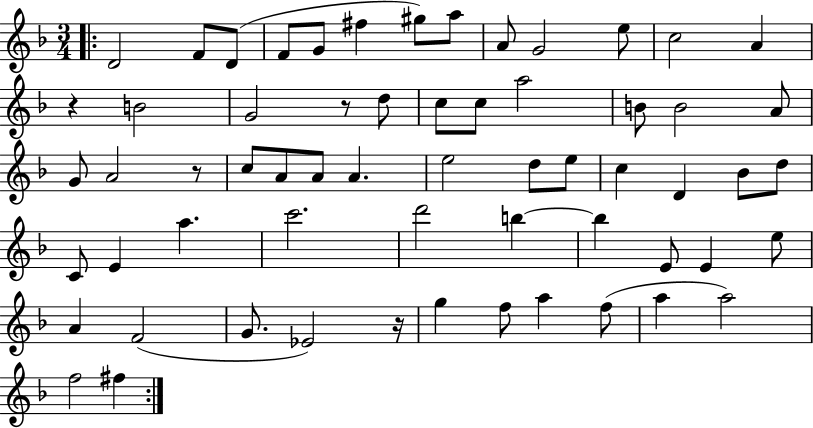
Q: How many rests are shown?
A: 4